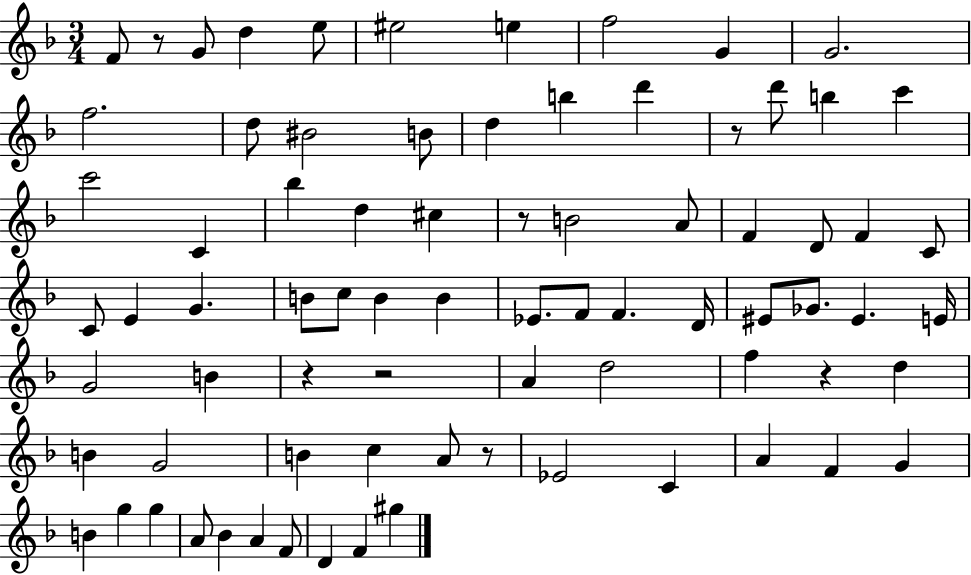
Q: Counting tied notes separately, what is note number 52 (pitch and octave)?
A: B4